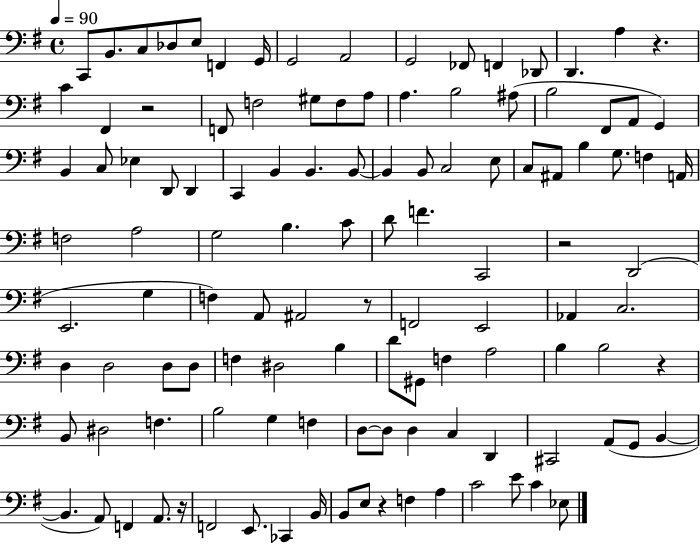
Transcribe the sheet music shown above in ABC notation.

X:1
T:
M:C
L:1/8
Q:1/4=90
K:G clef=bass
C,, B,,3/2 C, _D, E, =F,,2 G,,/2 | G,,4 A,,4 | G,,4 _F,, =F,,2 _D,, | D,,3 A,2 z3 |
C2 F,,2 z4 | =F,, =F,4 ^G, =F, A, | A,3 B,4 (^A, | B,4 F,, A,, G,,2) |
B,,2 C, _E,2 D,, D,,2 | C,,2 B,,2 B,,3 B,,- | B,,2 B,, C,4 E, | C, ^A,, B,2 G,3/2 =F,2 =A,,/2 |
=F,4 A,4 | G,4 B,3 C | D =F3 C,,4 | z4 (D,,4 |
E,,6 G,2 | =F,2) A,, ^A,,4 z | =F,,4 E,,4 | _A,,2 C,6 |
D,2 D,4 D, D, | =F,2 ^D,4 B,2 | D ^G,, =F,2 A,4 | B,2 B,4 z2 |
B,, ^D,4 =F,3 | B,4 G,2 =F,2 | D,- D, D,2 C,2 D,,2 | ^C,,4 (A,, G,, B,,2- |
B,,3 A,,) =F,,2 A,,3/2 z/2 | =F,,4 E,,3/2 _C,,2 B,,/2 | B,, E, z2 =F,2 A,2 | C4 E C2 _E, |]